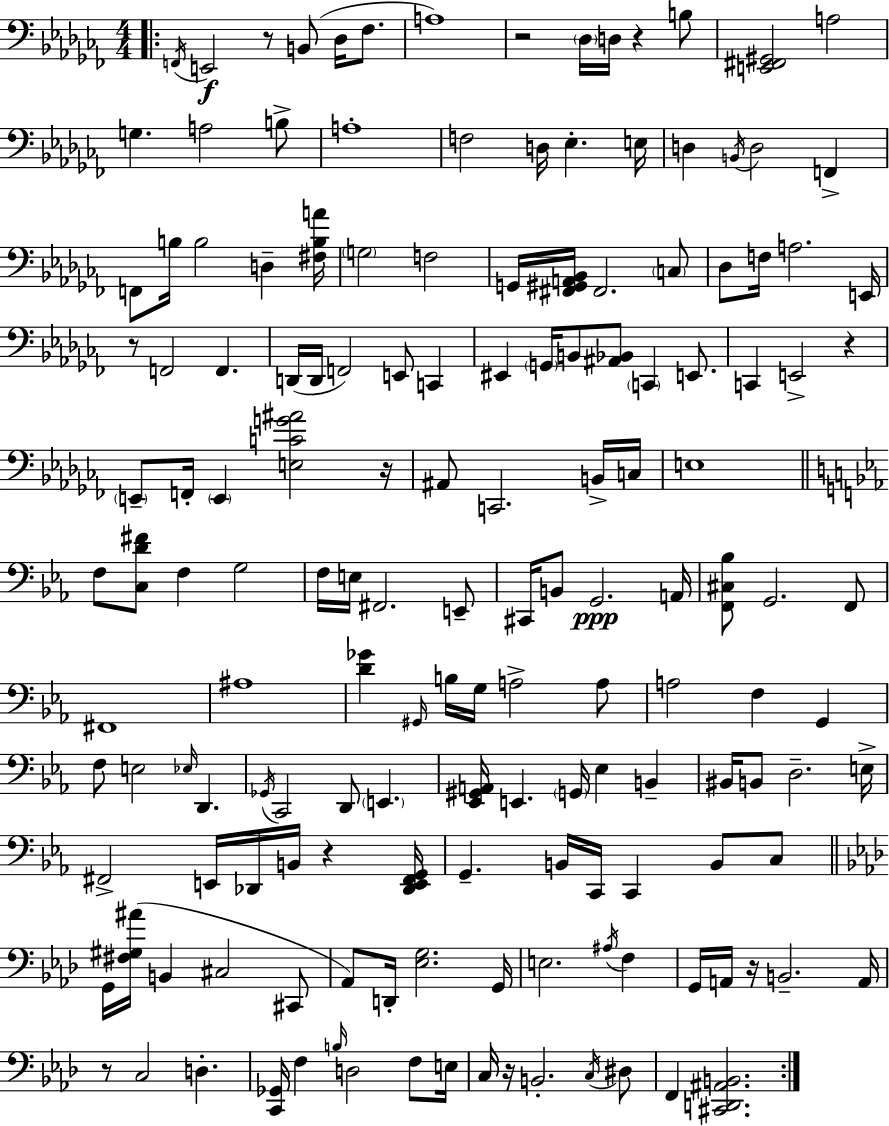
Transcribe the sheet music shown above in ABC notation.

X:1
T:
M:4/4
L:1/8
K:Abm clef=bass
|: {/=F,,/2} !f!=E,,4 z (=B,, D,/2 _F,3/2 | =A,8) | z4 D,/2 =D,/2 z2 =B, | [=E,,^F,,^G,,]4 =A,4 |
=G,3 =A,4 !accent!=B, | .=A,8 | =F,4 =D,/2 .E,3 =E,/2 | =D,2 {/=B,,/2} =D,4 !accent!=F,,2 |
=F,, =B,/2 =B,4 !tenuto!=D,2 [^F,=B,=A]/2 | =G,4 =F,4 | =G,,/2 [^F,,^G,,=A,,B,,]/2 ^F,,6 =C, | D, =F,/2 =A,6 =E,,/2 |
z =F,,4 =F,,3 | (=D,,/2 =D,,/2 =F,,4) =E,, =C,,2 | ^E,,2 =G,,/2 =B,, [^A,,_B,,] =C,,2 =E,,3/2 | =C,,2 !accent!=E,,4 z2 |
!tenuto!=E,, .=F,,/2 =E,,2 [=E,=C=G^A]4 z/2 | ^A,, =C,,6 !accent!=B,,/2 =C,/2 | =E,8 ||
K:Cm clef=bass
F, [C,D^F] =F,2 G,4 | F,/2 =E,/2 ^F,,6 !tenuto!=E,, | ^C,,/2 =B,, !ppp!G,,6 =A,,/2 | [F,,^C,B,] G,,6 F,, |
^F,,8 | ^A,8 | [D_G]2 {^G,,/2} =B,/2 =G,/2 !accent!=A,4 =A, | =A,4 F,2 G,,2 |
F, =E,4 {_E,/2} D,,3 | {/_G,,/2} C,,4 D,, =E,,3 | [E,,^G,,=A,,]/2 =E,,3 =G,,/2 _E,2 !tenuto!=B,,2 | ^B,,/2 =B,, !tenuto!D,6 !accent!=E,/2 |
!accent!^F,,4 =E,,/2 _D,,/2 =B,,/2 z2 [_D,,=E,,^F,,G,,]/2 | !tenuto!G,,3 =B,,/2 C,,/2 C,,2 =B,, C, ||
K:Fm clef=bass
G,,/2 ([^F,^G,^A]/2 =B,,2 ^C,4 ^C,, | A,,) .=D,,/2 [E,G,]6 G,,/2 | =E,6 {/^A,/2} F,2 | G,,/2 =A,,/2 z/2 !tenuto!=B,,6 =A,,/2 |
z C,4 .=D,3 | [C,,_G,,]/2 F,2 {=B,/2} =D,4 F, =E,/2 | C,/2 z/2 .=B,,6 {/C,/2} ^D, | F,,2 [^C,,=D,,^A,,=B,,]6 :|